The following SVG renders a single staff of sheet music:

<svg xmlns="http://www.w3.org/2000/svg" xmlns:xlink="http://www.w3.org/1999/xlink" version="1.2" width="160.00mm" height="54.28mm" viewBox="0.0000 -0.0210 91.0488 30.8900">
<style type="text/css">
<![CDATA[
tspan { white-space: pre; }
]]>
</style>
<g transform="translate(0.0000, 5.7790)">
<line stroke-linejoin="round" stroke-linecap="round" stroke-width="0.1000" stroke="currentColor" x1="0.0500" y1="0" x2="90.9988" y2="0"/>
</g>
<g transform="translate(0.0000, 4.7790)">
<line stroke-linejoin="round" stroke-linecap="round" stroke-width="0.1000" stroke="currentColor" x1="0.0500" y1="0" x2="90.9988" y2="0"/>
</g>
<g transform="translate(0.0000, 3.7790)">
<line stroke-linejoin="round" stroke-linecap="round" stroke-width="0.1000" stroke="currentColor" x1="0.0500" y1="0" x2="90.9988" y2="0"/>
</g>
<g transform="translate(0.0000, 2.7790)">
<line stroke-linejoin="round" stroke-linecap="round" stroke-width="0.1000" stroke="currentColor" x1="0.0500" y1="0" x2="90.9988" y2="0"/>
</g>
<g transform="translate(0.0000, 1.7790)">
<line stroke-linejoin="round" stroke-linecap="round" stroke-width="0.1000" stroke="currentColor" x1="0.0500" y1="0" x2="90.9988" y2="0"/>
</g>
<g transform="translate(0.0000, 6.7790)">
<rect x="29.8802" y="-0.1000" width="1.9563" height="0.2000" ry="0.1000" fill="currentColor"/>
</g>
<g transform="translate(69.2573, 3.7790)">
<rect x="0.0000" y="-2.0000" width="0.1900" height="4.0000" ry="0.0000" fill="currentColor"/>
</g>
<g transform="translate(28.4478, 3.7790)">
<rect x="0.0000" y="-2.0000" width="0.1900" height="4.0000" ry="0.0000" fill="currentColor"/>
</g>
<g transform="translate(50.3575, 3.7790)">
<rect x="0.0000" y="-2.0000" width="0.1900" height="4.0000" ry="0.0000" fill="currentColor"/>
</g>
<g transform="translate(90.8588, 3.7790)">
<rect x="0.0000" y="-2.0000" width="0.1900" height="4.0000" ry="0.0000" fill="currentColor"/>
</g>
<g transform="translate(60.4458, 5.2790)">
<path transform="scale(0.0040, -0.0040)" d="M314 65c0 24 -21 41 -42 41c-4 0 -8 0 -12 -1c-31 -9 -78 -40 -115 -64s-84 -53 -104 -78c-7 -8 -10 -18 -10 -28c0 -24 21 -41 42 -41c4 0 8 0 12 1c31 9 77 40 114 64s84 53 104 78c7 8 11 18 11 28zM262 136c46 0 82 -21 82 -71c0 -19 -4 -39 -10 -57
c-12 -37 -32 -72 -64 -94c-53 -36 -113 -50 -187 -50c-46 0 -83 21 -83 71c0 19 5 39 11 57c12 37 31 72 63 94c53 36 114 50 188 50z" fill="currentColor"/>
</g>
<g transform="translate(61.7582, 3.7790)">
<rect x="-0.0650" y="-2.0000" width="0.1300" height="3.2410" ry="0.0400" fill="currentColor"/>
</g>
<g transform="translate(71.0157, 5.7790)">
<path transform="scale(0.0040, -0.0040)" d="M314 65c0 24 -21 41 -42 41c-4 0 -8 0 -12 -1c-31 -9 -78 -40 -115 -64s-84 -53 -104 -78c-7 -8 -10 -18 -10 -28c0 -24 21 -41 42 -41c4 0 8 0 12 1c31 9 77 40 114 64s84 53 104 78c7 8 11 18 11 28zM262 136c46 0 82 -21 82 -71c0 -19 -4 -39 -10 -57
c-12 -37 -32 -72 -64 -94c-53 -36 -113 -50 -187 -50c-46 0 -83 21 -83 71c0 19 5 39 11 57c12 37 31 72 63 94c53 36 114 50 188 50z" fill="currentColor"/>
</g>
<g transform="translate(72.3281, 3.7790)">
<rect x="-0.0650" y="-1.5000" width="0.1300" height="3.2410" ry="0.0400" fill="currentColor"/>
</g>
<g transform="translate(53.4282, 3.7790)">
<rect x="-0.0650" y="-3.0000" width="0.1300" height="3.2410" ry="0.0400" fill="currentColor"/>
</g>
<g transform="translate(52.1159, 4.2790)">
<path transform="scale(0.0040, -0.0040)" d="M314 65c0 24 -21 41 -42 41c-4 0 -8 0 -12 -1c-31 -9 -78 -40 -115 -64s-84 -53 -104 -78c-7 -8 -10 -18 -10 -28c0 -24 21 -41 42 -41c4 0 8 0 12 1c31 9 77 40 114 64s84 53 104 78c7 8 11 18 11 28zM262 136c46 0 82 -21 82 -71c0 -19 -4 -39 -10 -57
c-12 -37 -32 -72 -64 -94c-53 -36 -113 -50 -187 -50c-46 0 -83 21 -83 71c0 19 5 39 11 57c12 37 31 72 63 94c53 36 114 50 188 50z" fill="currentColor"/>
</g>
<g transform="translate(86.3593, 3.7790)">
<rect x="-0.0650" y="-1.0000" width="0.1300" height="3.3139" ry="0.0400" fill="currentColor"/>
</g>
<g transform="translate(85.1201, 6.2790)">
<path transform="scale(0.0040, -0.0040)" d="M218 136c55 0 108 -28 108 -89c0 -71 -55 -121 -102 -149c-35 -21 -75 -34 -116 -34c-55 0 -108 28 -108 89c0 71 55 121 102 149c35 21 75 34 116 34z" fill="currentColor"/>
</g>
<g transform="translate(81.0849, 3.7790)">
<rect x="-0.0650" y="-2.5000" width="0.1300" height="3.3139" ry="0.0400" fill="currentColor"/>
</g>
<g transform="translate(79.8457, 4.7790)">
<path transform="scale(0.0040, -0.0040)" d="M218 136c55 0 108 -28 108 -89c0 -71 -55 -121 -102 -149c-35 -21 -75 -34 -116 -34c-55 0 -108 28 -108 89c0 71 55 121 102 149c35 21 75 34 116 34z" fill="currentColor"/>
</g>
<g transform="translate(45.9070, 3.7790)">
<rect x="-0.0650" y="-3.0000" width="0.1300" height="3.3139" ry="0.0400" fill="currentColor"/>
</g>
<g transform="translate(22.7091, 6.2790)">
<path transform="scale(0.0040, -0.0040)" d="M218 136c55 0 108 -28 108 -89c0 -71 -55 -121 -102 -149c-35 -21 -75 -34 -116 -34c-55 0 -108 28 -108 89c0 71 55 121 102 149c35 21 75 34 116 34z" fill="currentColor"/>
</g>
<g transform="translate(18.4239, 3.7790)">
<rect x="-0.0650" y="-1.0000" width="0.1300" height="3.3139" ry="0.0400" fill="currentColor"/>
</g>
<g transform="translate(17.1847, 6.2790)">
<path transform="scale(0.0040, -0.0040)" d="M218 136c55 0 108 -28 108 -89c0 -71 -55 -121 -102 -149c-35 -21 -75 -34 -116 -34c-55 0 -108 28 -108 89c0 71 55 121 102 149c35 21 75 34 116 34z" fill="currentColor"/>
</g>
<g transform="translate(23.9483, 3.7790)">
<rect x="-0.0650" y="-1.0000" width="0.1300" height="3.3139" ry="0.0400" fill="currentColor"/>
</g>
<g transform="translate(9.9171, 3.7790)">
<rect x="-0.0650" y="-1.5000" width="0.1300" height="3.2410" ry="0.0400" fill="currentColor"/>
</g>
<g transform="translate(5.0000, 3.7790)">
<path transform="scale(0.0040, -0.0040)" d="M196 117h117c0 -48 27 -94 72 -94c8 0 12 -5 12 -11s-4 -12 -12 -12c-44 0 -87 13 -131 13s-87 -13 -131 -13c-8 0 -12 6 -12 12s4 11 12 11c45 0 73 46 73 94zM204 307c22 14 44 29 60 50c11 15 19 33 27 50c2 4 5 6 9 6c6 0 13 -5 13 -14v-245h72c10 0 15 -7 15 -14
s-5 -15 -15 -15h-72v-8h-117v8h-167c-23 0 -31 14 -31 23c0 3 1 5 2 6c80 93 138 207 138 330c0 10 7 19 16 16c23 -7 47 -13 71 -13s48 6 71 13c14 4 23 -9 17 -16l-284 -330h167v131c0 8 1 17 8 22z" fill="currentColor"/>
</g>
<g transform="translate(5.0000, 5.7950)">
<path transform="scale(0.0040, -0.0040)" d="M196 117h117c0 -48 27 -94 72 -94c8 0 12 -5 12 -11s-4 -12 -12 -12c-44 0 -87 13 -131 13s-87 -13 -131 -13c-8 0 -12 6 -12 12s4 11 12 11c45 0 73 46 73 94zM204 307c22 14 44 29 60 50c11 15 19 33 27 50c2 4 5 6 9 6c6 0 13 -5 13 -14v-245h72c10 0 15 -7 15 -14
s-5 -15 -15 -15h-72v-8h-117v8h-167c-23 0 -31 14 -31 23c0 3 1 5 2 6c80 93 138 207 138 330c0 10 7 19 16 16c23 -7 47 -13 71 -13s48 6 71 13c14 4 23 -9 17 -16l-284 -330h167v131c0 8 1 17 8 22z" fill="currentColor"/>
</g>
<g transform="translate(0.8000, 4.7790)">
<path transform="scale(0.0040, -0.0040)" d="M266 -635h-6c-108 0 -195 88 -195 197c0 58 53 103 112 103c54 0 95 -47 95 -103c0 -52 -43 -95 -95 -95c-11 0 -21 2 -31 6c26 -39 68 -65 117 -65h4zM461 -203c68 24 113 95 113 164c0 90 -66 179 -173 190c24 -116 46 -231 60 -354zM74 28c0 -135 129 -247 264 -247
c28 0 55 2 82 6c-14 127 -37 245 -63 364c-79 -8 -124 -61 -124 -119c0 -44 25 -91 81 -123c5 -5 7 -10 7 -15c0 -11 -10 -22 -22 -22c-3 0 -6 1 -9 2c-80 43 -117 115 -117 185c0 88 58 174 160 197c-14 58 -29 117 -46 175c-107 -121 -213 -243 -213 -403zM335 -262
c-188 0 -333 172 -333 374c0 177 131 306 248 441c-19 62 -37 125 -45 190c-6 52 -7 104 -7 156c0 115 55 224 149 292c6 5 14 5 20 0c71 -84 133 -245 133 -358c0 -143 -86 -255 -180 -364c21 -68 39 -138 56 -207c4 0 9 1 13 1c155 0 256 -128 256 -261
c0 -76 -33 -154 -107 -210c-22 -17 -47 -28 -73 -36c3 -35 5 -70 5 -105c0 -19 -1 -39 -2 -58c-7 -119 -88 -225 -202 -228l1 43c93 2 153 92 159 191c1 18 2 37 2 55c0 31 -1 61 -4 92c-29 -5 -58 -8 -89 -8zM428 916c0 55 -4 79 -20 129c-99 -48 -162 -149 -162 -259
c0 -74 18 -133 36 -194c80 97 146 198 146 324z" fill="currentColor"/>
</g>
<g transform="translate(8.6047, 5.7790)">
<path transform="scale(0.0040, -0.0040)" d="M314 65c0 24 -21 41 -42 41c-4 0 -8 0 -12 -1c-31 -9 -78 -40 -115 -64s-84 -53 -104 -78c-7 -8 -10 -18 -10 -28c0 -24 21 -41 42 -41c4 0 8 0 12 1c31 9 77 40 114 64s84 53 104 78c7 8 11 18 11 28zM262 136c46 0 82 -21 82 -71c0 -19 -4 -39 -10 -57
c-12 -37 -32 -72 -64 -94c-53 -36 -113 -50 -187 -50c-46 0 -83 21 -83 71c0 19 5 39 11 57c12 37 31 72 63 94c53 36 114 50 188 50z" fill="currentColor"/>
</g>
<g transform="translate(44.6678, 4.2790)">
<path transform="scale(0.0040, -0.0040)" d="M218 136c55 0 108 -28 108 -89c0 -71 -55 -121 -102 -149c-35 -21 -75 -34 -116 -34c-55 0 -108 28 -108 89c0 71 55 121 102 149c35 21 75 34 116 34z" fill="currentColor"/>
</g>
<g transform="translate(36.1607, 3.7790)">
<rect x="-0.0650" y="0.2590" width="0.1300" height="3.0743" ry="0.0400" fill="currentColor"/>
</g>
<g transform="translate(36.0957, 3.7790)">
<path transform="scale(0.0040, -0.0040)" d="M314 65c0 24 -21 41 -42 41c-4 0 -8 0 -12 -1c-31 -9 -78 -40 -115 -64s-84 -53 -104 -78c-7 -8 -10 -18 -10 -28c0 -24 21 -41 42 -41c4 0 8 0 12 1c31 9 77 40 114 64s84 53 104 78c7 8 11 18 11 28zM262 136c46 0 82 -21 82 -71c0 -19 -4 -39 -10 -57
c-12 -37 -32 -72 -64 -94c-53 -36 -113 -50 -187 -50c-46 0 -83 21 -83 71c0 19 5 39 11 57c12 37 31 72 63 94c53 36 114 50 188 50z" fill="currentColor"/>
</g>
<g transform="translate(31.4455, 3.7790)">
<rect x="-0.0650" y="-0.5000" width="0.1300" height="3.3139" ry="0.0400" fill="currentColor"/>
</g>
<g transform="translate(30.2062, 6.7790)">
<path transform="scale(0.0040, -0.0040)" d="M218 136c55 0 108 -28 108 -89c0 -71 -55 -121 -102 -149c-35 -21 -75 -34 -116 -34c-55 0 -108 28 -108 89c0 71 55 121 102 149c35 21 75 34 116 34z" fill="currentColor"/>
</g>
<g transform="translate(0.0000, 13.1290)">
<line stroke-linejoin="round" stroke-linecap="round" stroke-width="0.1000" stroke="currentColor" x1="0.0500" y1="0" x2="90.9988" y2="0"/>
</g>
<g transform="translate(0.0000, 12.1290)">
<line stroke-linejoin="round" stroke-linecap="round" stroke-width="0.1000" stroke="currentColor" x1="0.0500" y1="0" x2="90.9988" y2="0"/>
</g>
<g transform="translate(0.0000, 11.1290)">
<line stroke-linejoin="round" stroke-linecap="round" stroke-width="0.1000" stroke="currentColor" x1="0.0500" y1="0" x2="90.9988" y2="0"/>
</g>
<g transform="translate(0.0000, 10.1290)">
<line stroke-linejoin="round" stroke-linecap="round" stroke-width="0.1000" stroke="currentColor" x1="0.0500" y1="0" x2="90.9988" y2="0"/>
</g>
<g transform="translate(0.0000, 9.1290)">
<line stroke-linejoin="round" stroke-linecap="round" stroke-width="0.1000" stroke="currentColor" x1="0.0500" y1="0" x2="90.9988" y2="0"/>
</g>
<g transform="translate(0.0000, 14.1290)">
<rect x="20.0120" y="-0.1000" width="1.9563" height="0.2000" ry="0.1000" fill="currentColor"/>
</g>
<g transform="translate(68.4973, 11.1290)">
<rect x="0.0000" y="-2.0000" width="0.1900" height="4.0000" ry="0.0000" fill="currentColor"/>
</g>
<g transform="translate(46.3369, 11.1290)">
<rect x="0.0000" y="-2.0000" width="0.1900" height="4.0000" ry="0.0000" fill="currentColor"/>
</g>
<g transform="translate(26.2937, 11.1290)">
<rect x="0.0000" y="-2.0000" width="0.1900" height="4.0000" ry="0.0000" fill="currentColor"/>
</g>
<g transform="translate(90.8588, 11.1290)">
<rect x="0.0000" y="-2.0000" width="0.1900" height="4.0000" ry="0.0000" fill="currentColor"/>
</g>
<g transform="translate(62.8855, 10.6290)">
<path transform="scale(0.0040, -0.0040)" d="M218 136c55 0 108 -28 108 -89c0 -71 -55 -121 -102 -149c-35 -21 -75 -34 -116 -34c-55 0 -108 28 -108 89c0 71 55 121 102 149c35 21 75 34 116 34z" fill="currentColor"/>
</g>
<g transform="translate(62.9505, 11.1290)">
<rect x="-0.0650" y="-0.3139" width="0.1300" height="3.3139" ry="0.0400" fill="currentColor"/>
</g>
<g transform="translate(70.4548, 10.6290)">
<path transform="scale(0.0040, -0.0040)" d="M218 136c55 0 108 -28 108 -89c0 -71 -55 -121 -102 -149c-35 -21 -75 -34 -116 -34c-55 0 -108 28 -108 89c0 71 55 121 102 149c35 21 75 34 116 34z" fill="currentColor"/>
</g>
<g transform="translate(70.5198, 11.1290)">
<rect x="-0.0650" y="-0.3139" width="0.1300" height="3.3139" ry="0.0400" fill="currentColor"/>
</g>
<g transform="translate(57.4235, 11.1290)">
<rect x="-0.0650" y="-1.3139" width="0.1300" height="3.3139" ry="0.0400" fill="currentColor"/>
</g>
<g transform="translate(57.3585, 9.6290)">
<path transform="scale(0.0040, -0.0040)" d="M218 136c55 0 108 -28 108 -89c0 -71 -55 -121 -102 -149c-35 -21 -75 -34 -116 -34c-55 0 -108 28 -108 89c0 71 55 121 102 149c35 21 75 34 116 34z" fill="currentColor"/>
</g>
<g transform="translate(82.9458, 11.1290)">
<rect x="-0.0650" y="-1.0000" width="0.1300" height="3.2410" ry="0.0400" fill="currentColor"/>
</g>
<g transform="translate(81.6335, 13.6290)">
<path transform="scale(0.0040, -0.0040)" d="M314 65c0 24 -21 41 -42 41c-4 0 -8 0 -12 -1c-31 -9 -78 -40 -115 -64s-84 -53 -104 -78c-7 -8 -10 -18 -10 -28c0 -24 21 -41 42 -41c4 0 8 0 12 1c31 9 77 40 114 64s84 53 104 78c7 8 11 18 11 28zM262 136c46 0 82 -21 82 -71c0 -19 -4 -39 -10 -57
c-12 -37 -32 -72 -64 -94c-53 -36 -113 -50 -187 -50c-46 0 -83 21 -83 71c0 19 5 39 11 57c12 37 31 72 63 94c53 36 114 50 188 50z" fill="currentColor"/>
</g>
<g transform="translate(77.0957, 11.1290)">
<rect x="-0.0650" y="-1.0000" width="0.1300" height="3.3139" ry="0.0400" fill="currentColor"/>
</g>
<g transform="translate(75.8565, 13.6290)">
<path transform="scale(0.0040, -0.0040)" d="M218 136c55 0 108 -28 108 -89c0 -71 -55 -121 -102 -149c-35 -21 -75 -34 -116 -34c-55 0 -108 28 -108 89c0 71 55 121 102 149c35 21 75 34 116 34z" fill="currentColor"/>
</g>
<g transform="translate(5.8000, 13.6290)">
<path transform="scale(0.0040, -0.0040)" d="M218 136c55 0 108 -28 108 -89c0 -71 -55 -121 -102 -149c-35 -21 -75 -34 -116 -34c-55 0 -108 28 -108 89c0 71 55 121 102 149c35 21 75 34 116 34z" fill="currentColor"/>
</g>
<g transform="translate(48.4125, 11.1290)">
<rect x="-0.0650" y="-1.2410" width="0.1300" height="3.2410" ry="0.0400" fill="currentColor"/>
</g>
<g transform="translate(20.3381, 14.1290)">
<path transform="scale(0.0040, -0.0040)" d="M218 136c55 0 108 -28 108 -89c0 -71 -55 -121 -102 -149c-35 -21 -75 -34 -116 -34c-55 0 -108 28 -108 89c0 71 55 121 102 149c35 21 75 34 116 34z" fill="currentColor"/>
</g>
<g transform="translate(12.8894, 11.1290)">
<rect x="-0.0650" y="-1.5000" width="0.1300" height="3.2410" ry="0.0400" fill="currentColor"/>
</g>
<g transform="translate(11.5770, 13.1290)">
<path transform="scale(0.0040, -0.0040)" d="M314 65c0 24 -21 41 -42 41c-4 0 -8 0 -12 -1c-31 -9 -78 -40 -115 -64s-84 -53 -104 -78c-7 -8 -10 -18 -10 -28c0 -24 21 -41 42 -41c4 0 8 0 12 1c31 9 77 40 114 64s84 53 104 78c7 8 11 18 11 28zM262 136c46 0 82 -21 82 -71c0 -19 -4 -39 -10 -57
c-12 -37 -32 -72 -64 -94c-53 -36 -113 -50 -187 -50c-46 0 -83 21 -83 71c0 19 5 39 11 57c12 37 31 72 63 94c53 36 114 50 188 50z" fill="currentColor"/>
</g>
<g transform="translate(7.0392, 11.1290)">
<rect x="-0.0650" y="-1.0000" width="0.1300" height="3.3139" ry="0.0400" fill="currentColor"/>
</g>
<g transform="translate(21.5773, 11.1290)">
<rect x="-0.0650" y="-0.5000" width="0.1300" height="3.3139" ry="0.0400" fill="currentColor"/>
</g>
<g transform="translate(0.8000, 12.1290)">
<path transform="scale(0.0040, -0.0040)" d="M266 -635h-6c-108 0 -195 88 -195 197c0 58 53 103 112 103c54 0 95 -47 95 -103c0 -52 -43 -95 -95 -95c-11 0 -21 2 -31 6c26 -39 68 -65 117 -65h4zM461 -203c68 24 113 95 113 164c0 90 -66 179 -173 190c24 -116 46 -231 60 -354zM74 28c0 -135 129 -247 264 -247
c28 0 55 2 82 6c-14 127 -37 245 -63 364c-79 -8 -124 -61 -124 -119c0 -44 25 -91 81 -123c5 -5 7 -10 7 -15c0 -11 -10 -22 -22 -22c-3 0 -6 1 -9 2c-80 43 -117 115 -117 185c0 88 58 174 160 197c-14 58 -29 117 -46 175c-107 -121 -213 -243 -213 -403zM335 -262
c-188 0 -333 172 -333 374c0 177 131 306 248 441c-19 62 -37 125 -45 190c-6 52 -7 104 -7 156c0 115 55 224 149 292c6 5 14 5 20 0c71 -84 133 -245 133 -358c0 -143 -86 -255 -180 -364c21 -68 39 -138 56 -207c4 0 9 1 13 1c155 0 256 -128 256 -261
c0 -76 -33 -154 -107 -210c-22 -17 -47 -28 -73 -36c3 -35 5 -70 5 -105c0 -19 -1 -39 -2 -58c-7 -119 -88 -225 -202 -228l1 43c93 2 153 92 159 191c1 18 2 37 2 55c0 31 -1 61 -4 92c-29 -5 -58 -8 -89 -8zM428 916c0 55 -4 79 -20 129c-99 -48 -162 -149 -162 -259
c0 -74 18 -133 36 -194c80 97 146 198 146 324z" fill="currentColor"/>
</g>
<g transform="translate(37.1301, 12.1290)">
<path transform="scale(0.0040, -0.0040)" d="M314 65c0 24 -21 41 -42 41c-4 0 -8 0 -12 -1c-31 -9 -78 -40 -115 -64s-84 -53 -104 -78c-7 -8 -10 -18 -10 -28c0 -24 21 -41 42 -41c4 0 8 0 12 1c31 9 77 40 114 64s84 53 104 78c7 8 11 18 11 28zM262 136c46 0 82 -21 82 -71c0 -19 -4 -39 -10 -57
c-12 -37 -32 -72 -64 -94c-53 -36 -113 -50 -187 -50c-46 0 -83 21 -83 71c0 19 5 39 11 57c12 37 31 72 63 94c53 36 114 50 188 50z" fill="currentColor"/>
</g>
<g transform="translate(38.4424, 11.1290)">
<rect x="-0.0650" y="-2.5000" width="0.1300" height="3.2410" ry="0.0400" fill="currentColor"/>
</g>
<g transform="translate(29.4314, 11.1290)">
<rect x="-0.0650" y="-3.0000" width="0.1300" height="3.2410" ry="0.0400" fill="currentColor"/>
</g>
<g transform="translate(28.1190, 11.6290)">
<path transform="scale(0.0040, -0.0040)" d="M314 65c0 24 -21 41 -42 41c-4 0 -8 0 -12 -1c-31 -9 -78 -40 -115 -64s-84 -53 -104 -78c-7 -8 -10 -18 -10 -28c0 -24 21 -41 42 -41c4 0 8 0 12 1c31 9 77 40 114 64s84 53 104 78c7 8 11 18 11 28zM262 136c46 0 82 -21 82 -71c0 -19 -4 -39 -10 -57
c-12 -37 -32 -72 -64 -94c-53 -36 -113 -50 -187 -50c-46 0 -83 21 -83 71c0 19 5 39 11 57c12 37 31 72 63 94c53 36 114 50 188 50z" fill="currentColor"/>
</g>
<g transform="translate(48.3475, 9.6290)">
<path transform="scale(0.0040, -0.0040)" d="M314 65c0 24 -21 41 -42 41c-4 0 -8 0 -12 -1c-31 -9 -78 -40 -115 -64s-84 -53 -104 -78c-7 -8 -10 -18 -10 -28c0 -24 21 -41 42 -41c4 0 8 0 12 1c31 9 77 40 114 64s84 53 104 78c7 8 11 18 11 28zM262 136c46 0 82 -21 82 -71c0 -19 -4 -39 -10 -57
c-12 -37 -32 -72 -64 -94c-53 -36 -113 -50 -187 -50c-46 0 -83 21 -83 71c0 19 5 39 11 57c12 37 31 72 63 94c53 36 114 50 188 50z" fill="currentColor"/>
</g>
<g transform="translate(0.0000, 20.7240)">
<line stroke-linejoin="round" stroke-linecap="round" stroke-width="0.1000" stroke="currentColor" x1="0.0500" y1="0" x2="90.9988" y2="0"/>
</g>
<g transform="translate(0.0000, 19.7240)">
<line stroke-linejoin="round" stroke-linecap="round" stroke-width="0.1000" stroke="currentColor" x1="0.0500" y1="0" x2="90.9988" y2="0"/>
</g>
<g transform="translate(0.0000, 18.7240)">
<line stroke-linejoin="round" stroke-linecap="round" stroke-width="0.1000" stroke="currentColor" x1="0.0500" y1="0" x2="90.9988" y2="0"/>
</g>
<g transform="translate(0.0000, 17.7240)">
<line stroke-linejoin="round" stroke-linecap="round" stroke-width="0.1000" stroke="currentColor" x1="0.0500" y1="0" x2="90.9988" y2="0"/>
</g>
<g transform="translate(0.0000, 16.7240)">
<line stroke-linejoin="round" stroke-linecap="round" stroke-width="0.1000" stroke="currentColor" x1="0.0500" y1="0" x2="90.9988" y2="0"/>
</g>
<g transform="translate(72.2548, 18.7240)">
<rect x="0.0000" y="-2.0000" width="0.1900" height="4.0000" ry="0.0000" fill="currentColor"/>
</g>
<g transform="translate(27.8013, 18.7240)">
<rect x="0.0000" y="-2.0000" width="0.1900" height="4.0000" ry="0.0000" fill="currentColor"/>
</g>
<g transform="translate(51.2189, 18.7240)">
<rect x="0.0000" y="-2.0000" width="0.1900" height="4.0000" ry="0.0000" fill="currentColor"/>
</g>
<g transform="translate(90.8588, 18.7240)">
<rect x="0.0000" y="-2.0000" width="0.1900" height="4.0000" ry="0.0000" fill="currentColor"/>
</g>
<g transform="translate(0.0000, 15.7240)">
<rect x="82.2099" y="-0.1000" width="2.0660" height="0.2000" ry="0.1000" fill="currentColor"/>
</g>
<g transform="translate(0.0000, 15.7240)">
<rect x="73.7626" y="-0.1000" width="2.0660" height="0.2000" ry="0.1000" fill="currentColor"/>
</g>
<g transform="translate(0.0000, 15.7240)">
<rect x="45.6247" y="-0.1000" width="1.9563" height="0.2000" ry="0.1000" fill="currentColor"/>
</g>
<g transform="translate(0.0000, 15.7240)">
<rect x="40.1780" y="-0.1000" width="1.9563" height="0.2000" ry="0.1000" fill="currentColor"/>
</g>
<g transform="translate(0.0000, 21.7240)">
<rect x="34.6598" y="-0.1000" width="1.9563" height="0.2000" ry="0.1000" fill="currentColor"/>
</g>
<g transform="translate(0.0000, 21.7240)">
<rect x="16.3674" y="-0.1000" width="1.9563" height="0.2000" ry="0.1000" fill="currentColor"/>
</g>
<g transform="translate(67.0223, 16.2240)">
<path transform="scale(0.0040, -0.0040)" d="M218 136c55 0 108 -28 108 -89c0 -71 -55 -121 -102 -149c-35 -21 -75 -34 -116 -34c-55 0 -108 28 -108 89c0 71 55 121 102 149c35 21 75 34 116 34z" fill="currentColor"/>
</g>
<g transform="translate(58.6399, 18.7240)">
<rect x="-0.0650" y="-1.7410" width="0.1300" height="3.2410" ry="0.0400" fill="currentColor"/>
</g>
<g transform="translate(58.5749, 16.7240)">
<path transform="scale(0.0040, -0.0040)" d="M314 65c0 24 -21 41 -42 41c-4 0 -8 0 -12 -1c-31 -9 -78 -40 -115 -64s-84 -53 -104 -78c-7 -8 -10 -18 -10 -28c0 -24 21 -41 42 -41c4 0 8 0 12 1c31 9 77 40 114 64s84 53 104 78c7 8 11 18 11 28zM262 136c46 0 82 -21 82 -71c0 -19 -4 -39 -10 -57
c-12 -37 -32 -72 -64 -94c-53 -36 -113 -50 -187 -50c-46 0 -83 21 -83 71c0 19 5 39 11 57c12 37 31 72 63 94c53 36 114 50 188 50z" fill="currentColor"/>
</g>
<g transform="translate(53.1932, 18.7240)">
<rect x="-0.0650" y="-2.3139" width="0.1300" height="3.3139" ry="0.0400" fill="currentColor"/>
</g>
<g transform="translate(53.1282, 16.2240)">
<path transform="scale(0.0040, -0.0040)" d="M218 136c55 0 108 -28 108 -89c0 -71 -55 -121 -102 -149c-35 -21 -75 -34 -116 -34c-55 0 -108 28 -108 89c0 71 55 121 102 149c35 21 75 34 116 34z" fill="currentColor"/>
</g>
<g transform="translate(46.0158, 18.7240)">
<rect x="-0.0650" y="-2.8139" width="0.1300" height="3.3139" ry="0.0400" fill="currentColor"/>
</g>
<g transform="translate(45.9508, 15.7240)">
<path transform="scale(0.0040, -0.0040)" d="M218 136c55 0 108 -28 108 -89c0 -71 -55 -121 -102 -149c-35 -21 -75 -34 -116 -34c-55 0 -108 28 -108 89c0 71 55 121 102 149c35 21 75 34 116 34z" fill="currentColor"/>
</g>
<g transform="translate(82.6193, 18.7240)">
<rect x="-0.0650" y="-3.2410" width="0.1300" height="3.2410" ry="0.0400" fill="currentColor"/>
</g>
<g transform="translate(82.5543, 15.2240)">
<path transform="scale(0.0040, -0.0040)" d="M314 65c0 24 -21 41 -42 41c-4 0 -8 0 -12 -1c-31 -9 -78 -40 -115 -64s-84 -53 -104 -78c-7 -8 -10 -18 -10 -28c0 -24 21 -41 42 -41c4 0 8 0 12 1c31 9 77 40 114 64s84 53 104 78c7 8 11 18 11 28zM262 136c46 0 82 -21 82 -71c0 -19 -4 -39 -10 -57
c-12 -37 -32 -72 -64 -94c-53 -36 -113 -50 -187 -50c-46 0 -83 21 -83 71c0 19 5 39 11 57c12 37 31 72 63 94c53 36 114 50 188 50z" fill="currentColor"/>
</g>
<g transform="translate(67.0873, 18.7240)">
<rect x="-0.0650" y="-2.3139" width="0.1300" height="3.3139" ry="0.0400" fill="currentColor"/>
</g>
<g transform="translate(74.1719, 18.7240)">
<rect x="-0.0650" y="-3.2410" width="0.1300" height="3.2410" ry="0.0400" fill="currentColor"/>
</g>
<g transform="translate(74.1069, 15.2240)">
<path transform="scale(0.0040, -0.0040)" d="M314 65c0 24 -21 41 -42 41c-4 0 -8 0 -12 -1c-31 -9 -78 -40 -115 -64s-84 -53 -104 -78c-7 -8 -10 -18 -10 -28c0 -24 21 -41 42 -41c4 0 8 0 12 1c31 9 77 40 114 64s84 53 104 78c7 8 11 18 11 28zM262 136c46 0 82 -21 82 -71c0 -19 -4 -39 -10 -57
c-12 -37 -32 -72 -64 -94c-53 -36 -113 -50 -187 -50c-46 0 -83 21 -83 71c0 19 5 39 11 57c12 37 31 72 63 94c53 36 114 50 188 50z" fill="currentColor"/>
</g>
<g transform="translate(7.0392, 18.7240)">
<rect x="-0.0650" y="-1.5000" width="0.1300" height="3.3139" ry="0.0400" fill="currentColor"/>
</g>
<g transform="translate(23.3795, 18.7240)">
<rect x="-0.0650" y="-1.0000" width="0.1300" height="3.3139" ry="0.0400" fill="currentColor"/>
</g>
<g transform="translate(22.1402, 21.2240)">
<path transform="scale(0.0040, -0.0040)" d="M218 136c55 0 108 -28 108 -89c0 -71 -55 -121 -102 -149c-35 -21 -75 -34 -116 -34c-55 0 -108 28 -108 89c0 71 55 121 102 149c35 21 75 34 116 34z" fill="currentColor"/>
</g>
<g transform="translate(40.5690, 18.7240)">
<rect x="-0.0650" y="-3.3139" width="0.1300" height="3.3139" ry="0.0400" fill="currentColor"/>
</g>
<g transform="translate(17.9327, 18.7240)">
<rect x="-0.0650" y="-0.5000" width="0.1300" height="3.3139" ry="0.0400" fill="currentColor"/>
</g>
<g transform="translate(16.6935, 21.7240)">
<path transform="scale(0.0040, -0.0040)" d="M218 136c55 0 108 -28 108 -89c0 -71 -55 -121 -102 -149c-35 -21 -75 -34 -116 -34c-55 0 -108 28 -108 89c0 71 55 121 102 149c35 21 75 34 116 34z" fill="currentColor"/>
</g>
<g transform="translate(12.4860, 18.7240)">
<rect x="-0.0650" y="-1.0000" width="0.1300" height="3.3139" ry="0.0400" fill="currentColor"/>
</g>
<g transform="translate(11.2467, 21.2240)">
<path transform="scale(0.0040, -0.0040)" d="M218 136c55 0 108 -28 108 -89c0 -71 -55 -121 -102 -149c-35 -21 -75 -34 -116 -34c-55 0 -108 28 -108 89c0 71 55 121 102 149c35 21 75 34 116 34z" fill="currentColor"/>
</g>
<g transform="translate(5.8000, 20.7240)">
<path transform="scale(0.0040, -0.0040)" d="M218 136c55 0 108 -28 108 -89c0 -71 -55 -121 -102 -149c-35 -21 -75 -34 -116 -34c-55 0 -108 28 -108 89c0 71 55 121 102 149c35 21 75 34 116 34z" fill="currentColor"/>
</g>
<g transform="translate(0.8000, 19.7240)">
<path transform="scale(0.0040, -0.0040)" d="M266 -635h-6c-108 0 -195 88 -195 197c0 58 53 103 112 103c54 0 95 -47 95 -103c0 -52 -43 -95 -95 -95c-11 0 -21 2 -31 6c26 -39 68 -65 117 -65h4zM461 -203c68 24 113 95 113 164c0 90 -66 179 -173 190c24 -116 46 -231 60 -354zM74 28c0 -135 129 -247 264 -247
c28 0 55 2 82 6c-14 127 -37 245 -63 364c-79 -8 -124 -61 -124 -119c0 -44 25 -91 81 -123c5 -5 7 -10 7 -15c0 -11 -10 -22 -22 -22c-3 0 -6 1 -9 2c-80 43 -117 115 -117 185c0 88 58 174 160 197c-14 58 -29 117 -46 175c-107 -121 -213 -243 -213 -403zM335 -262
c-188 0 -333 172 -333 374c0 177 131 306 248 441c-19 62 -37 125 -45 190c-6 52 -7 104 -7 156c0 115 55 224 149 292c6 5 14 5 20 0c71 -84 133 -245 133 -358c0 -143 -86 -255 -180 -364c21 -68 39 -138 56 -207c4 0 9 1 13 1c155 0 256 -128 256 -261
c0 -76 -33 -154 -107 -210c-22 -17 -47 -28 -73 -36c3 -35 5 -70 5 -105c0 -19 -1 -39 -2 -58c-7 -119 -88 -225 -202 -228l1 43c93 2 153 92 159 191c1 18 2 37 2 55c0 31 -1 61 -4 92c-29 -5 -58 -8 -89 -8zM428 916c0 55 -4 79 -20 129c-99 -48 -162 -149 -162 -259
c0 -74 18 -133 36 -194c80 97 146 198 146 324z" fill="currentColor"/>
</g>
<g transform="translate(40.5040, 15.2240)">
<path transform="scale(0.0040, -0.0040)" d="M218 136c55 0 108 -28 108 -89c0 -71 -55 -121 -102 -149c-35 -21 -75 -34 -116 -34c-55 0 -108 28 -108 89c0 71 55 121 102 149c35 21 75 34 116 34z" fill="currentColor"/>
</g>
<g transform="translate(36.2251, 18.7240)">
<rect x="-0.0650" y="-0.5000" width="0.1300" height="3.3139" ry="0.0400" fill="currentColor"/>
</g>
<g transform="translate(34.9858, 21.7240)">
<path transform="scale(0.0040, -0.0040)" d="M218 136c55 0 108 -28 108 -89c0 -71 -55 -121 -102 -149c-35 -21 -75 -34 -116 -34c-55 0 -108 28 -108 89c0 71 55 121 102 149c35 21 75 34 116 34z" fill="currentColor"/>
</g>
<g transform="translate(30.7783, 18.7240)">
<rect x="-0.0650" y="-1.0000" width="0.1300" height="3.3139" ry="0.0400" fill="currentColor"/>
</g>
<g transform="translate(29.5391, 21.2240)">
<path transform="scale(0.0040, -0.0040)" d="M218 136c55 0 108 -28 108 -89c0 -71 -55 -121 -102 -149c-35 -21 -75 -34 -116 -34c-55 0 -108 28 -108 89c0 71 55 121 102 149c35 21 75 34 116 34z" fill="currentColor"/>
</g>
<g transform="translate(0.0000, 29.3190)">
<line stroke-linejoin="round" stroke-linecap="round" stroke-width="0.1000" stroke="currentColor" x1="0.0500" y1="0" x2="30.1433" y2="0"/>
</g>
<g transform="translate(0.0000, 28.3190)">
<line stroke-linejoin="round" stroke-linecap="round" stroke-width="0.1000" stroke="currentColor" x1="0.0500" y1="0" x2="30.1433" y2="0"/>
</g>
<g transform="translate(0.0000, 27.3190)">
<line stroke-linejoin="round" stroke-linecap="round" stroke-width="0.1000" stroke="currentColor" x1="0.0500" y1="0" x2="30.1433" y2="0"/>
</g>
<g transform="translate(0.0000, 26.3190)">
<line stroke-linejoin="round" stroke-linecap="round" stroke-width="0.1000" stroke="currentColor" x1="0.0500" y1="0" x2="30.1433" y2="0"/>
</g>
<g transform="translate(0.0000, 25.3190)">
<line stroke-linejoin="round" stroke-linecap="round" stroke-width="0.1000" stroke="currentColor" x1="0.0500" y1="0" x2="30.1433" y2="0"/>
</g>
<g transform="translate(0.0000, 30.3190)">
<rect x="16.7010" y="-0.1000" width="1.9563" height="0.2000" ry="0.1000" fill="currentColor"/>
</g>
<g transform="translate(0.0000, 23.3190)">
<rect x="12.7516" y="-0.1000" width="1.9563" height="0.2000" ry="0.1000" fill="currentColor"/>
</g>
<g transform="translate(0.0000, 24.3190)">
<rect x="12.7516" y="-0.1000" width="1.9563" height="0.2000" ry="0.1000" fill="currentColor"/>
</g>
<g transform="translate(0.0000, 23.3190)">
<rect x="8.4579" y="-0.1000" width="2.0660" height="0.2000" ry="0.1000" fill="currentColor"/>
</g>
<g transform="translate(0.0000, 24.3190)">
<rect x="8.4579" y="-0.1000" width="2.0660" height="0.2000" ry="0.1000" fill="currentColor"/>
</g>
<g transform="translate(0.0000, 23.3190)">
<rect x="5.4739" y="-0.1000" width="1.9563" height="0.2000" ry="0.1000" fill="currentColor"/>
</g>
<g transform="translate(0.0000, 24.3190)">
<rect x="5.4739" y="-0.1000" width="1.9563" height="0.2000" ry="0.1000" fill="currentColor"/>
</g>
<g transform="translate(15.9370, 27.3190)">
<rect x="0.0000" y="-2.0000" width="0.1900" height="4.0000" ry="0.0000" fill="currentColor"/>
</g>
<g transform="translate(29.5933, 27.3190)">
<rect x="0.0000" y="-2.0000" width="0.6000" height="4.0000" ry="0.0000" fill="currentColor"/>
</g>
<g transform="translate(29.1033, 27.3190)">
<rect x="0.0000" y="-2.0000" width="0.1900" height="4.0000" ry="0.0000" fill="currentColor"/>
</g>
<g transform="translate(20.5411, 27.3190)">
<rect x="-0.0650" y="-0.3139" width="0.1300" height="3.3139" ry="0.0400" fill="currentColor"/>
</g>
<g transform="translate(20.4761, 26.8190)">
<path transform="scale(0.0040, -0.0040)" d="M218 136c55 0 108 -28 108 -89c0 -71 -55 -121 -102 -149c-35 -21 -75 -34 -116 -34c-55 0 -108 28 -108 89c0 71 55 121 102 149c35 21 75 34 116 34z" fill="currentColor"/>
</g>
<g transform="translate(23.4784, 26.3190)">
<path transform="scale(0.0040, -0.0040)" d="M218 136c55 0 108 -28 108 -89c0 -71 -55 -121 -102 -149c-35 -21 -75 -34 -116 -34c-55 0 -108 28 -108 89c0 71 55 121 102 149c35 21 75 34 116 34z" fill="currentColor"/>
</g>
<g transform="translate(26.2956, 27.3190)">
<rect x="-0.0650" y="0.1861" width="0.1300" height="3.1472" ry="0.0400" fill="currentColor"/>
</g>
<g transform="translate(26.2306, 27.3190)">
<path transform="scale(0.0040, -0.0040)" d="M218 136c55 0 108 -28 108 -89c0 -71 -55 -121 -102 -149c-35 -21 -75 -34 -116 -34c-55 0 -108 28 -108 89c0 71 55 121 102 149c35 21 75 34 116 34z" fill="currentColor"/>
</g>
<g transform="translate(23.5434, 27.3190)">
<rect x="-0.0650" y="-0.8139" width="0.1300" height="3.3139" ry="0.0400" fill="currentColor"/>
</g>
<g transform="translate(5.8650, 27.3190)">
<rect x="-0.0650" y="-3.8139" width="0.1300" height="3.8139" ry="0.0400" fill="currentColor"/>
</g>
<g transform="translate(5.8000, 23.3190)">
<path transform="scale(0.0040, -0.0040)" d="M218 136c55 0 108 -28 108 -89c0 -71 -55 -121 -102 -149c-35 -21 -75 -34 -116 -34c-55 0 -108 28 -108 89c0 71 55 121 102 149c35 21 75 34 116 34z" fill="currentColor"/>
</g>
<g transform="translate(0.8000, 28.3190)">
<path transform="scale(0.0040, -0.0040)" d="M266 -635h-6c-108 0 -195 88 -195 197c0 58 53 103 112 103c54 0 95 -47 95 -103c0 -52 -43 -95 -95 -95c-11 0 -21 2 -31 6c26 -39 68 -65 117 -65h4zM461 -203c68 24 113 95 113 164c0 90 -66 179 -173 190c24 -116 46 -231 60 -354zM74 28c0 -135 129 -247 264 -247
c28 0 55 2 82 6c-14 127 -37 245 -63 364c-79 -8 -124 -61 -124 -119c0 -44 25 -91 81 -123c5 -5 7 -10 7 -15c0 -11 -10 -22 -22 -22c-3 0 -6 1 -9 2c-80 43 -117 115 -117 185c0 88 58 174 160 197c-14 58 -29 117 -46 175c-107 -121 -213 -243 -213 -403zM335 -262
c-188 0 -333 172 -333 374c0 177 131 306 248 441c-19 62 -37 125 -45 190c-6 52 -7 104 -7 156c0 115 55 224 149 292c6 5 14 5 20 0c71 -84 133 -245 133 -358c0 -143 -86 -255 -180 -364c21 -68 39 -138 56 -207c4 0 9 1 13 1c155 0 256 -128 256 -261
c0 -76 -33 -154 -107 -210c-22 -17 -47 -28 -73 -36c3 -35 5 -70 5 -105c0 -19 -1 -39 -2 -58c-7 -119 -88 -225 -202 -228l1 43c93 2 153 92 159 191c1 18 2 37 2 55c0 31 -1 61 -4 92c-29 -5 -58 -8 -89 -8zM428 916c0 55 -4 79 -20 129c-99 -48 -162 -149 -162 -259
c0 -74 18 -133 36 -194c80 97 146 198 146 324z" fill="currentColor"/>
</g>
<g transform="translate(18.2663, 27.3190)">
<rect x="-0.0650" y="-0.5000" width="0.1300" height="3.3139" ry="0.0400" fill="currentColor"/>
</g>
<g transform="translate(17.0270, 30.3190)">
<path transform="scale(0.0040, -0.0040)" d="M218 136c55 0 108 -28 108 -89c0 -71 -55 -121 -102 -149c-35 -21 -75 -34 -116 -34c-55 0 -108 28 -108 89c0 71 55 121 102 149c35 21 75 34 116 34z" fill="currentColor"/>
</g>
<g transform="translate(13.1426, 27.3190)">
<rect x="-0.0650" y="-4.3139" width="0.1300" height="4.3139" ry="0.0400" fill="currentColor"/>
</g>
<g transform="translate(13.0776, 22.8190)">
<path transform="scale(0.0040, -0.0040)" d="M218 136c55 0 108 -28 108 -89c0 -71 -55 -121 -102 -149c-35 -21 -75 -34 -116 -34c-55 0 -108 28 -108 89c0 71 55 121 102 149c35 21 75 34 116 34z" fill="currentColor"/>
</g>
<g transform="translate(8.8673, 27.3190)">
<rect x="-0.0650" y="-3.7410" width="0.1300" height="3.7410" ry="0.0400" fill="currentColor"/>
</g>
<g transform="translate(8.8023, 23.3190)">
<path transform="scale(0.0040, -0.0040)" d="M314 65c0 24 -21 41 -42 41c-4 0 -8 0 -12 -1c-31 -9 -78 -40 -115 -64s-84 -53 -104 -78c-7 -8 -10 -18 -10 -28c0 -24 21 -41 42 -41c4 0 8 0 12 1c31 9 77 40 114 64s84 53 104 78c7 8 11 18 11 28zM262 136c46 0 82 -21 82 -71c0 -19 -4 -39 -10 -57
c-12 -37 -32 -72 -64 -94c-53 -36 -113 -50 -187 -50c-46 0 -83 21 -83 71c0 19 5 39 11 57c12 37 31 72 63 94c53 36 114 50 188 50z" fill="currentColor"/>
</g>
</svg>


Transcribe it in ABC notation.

X:1
T:
M:4/4
L:1/8
K:C
E4 D2 D2 | C2 B4 A2 | A4 F4 | E4 G2 D2 |
D2 E4 C2 | A4 G4 | e4 e2 c2 | c2 D2 D4 |
E2 D2 C2 D2 | D2 C2 b2 a2 | g2 f4 g2 | b4 b4 |
c'2 c'4 d'2 | C2 c2 d2 B2 |]